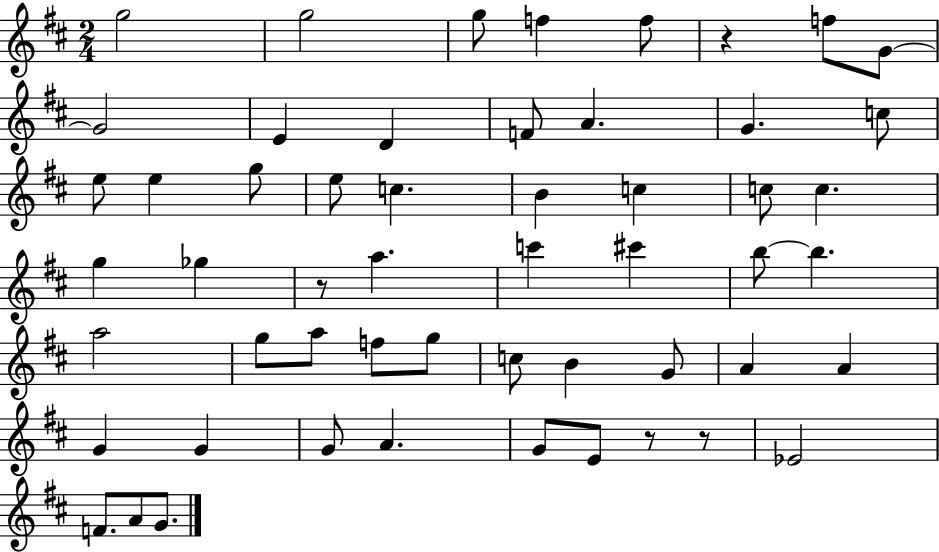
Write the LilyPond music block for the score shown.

{
  \clef treble
  \numericTimeSignature
  \time 2/4
  \key d \major
  g''2 | g''2 | g''8 f''4 f''8 | r4 f''8 g'8~ | \break g'2 | e'4 d'4 | f'8 a'4. | g'4. c''8 | \break e''8 e''4 g''8 | e''8 c''4. | b'4 c''4 | c''8 c''4. | \break g''4 ges''4 | r8 a''4. | c'''4 cis'''4 | b''8~ b''4. | \break a''2 | g''8 a''8 f''8 g''8 | c''8 b'4 g'8 | a'4 a'4 | \break g'4 g'4 | g'8 a'4. | g'8 e'8 r8 r8 | ees'2 | \break f'8. a'8 g'8. | \bar "|."
}